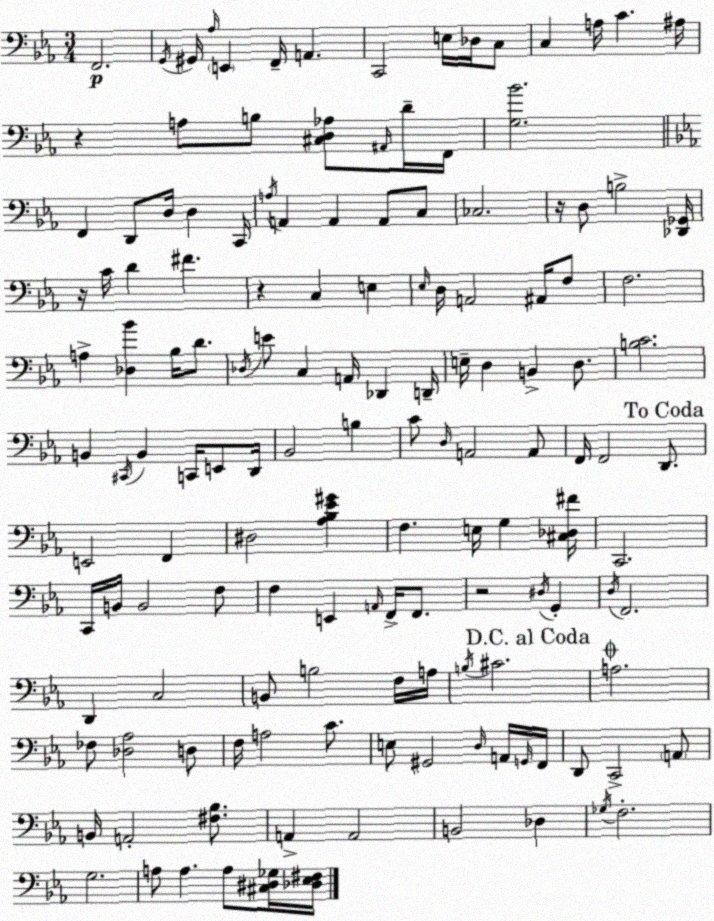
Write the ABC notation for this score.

X:1
T:
M:3/4
L:1/8
K:Cm clef=bass
!p!F,,6 | {/G,,/2} ^G,,/2 {A,/2} =E,,2 !tenuto!F,,/2 =A,,3 | C,,4 =E,/2 _D,/2 C, | C,2 =A,/2 C3 ^A,/2 |
z2 =A, =B, [^C,D,_A,] {^A,,/2} !tenuto!D/2 F,,/2 | [G,B]6 ||
K:Cm clef=bass
F,,2 D,, D,/2 D,2 C,,/2 | {/=A,/2} =A,,2 =A,,2 =A,, C, | _C,6 | z/2 D, !accent!=B,4 [_D,,_G,,]/2 |
z/2 C/2 D2 ^F3 | z2 C,2 =E,2 | {E,/2} D,/2 =A,,4 ^A,,/2 F, | F,6 |
!accent!=A,2 [_D,B]2 B,/2 =D3/2 | {/_D,/2} =E C,2 =A,,/2 _D,,2 !tenuto!=D,,/2 | !tenuto!=E,/2 D,2 !accent!=B,,2 D,3/2 | [=B,C]6 |
=B,,2 {/^C,,/2} =B,,2 =C,,/2 =E,, D,,/2 | B,,4 =B,2 | C {D,/2} =A,,4 =A,, | F,,/2 F,,4 D,,3/2 "^To Coda"|
=E,,4 F,,2 | ^D,4 [A,B,E^G]2 | F,3 =E,/2 G,2 [^C,_D,^F]/2 | C,,6 |
C,,/2 =B,,/2 =B,,4 F, | F,2 =E,,2 {=A,,/2} !accent!F,,/2 F,,3/2 | z4 {/^D,/2} .G,,2 | {/D,/2} F,,6 |
D,,2 C,4 | =B,, =B,4 F,/2 =A,/2 | {/=B,/2} ^C6 "^D.C. al Coda"| !coda!=A,6 |
_F, [_D,A,]4 =D, | F,/2 =A,4 C3/2 | =E, ^G,,4 {D,/2} =A,,/2 {=G,,/2} F,,/2 | D,, !accent!C,,4 =A,, |
=B,,/2 .=A,,4 [^F,_B,]3/2 | !accent!=A,,2 =A,,4 | =B,,4 _D,2 | {/_G,/2} .F,6 |
G,6 | =A, =A,3 =A, [^C,^D,_G,]/2 [_D,E,^F,]/2 |]